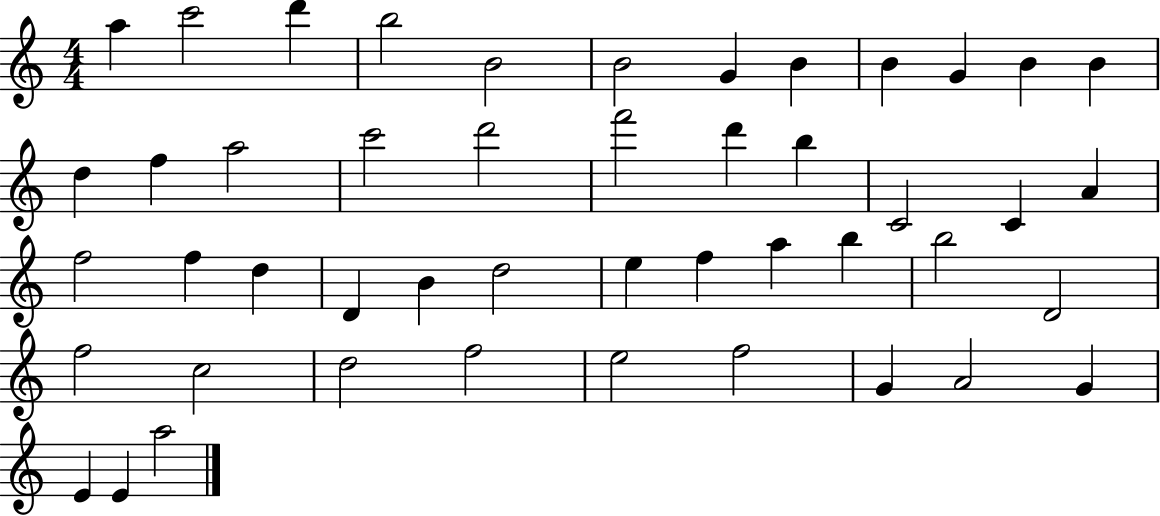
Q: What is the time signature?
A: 4/4